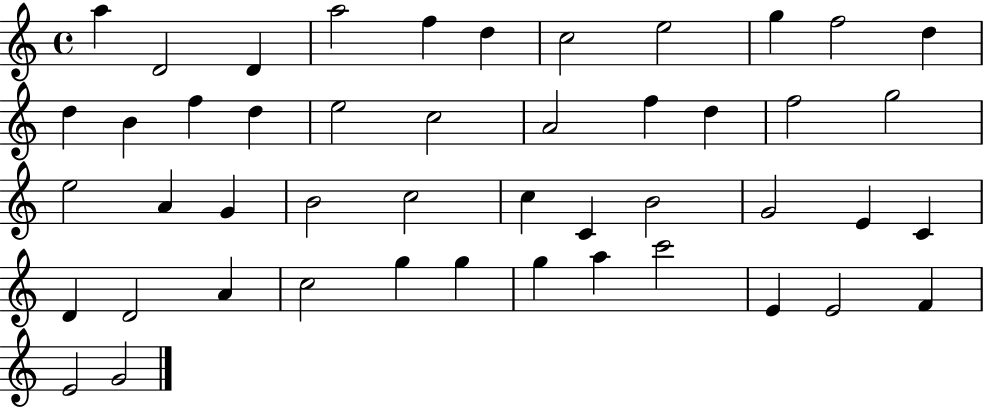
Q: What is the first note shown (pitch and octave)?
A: A5